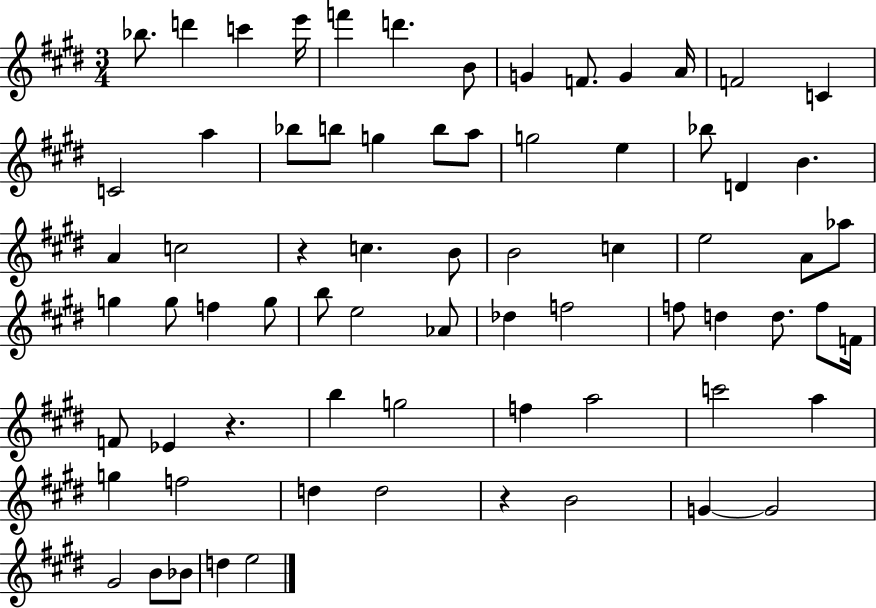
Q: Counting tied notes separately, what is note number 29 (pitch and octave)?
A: B4